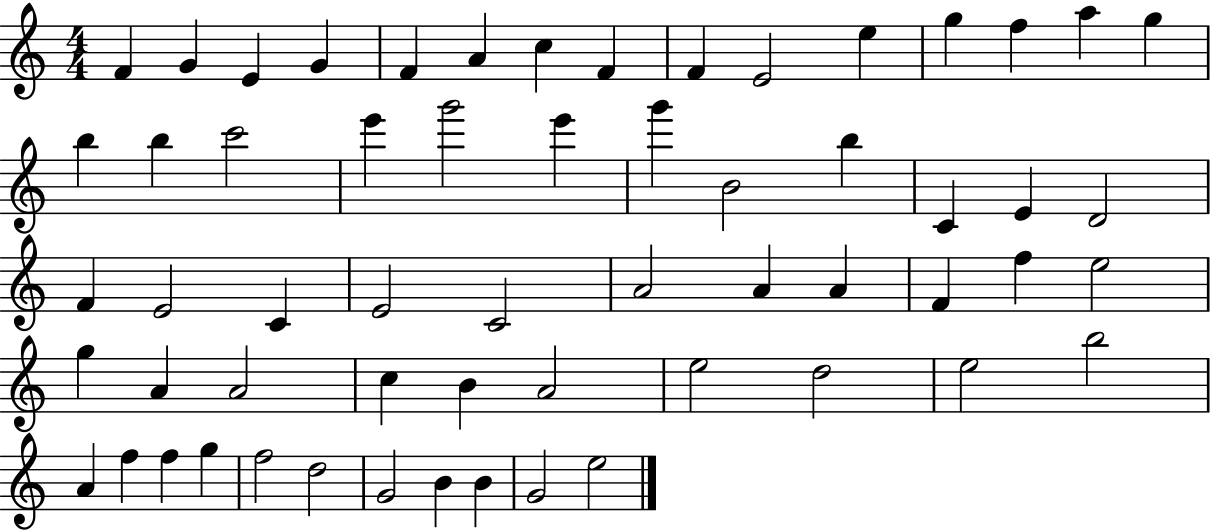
F4/q G4/q E4/q G4/q F4/q A4/q C5/q F4/q F4/q E4/h E5/q G5/q F5/q A5/q G5/q B5/q B5/q C6/h E6/q G6/h E6/q G6/q B4/h B5/q C4/q E4/q D4/h F4/q E4/h C4/q E4/h C4/h A4/h A4/q A4/q F4/q F5/q E5/h G5/q A4/q A4/h C5/q B4/q A4/h E5/h D5/h E5/h B5/h A4/q F5/q F5/q G5/q F5/h D5/h G4/h B4/q B4/q G4/h E5/h